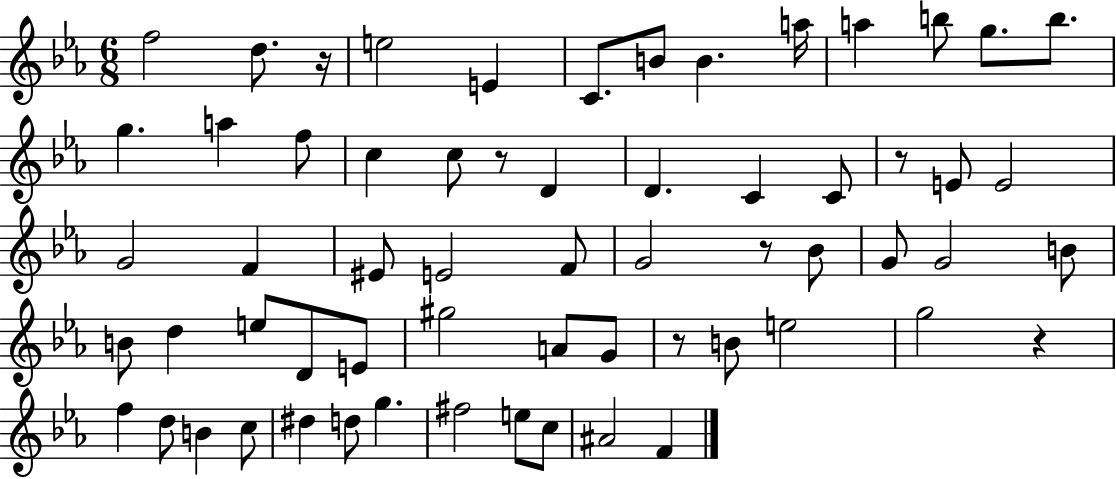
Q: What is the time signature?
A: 6/8